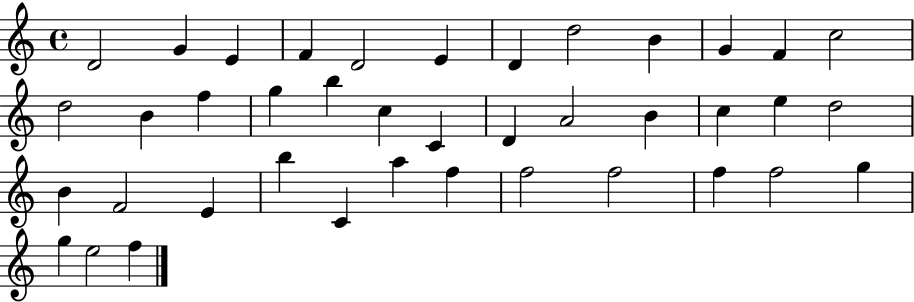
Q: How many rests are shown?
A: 0